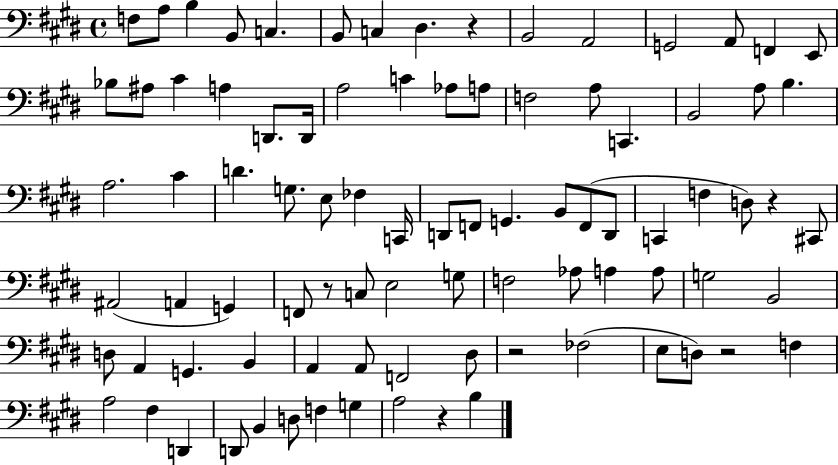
{
  \clef bass
  \time 4/4
  \defaultTimeSignature
  \key e \major
  f8 a8 b4 b,8 c4. | b,8 c4 dis4. r4 | b,2 a,2 | g,2 a,8 f,4 e,8 | \break bes8 ais8 cis'4 a4 d,8. d,16 | a2 c'4 aes8 a8 | f2 a8 c,4. | b,2 a8 b4. | \break a2. cis'4 | d'4. g8. e8 fes4 c,16 | d,8 f,8 g,4. b,8 f,8( d,8 | c,4 f4 d8) r4 cis,8 | \break ais,2( a,4 g,4) | f,8 r8 c8 e2 g8 | f2 aes8 a4 a8 | g2 b,2 | \break d8 a,4 g,4. b,4 | a,4 a,8 f,2 dis8 | r2 fes2( | e8 d8) r2 f4 | \break a2 fis4 d,4 | d,8 b,4 d8 f4 g4 | a2 r4 b4 | \bar "|."
}